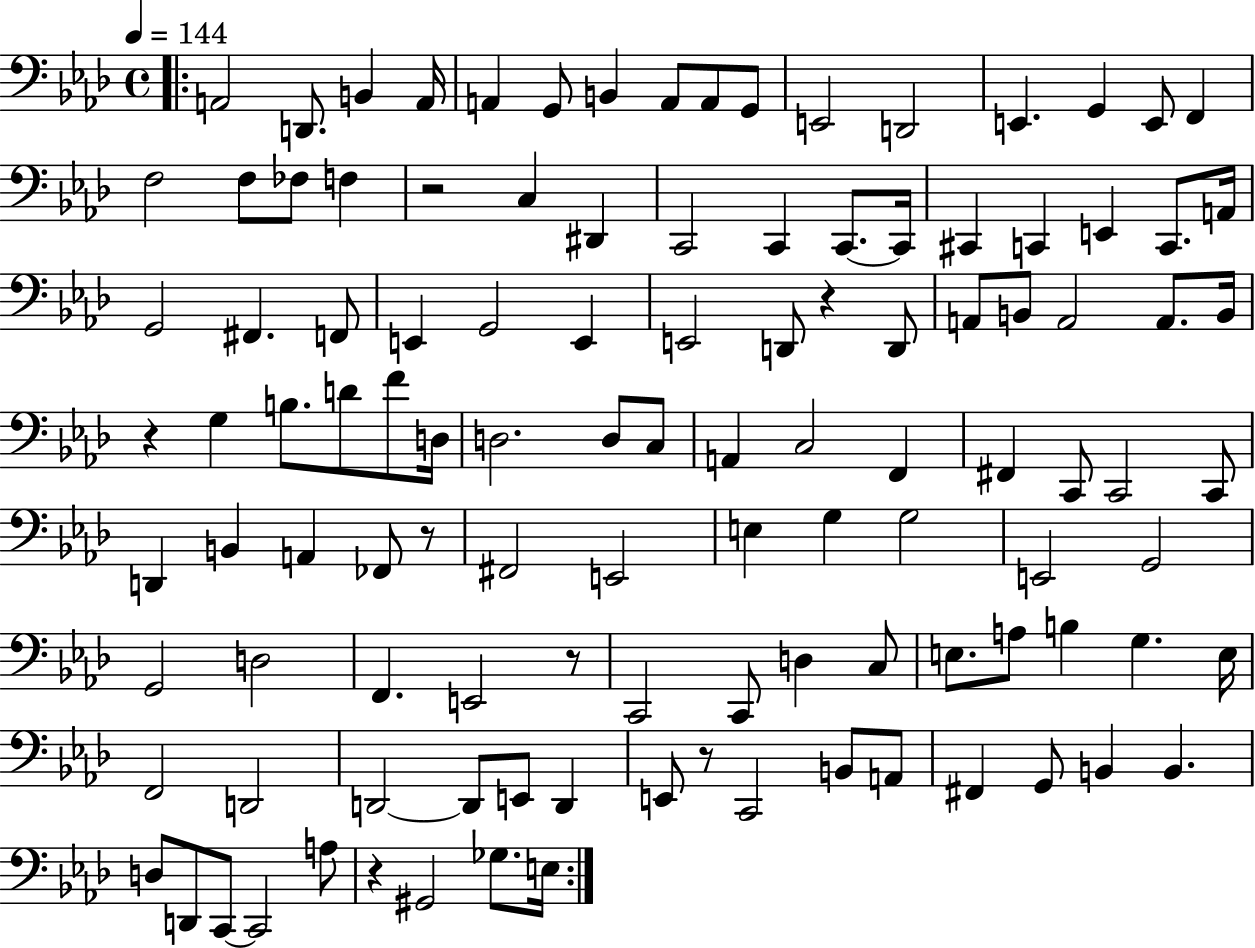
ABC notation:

X:1
T:
M:C
L:1/8
Q:1/4=144
K:Ab clef=bass
|: =A,,4 =D,,3/2 =B,,2 =A,,/2 | =A,,2 G,, =B,,2 =A,, =A,, G,, | =E,,4 =D,,4 | =E,,3 G,,2 =E,, F,,2 |
F,4 F, _F, =F,2 | z4 C,2 ^D,,2 | C,,4 C,,2 C,,3/2- C,,/2 | ^C,,2 =C,,2 =E,,2 =C,,3/2 =A,,/2 |
G,,4 ^F,,3 =F,, | =E,,2 G,,4 =E,,2 | =E,,4 =D,, z2 =D,, | =A,, =B,, =A,,4 =A,,3/2 =B,,/2 |
z2 G,2 =B,3/2 =D F =D,/2 | =D,6 =D, C, | =A,,2 C,4 F,,2 | ^F,,2 C,, C,,4 C,, |
=D,,2 =B,,2 =A,,2 _F,, z | ^F,,4 =E,,4 | =E,2 G,2 G,4 | =E,,4 G,,4 |
G,,4 =D,4 | F,,3 =E,,4 z | C,,4 C,, =D,2 C, | =E,3/2 =A, =B,2 G,3 =E,/2 |
F,,4 =D,,4 | =D,,4- =D,, =E,, =D,,2 | =E,, z C,,4 =B,, =A,, | ^F,,2 G,, =B,,2 =B,,3 |
=D, =D,, C,,- C,,4 =A, | z2 ^G,,4 _G,3/2 =E,/2 :|